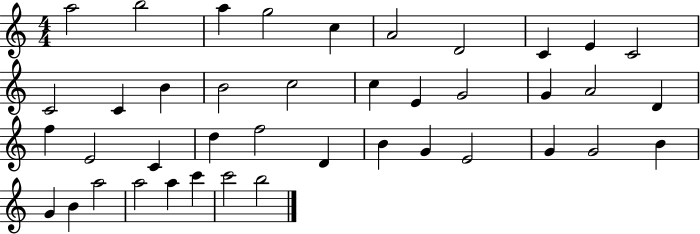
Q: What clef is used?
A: treble